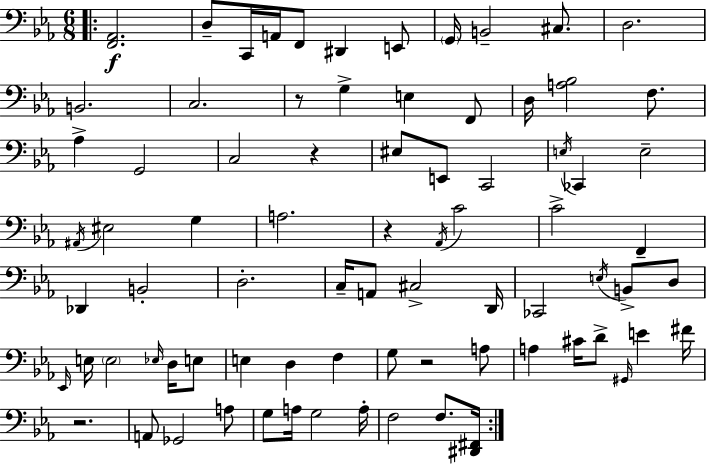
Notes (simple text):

[F2,Ab2]/h. D3/e C2/s A2/s F2/e D#2/q E2/e G2/s B2/h C#3/e. D3/h. B2/h. C3/h. R/e G3/q E3/q F2/e D3/s [A3,Bb3]/h F3/e. Ab3/q G2/h C3/h R/q E#3/e E2/e C2/h {E3/s} Cb2/q E3/h {A#2/s} E#3/h G3/q A3/h. R/q {Ab2/s} C4/h C4/h F2/q Db2/q B2/h D3/h. C3/s A2/e C#3/h D2/s Cb2/h {E3/s} B2/e D3/e {Eb2/s} E3/s E3/h {Eb3/s} D3/s E3/e E3/q D3/q F3/q G3/e R/h A3/e A3/q C#4/s D4/e {G#2/s} E4/q F#4/s R/h. A2/e Gb2/h A3/e G3/e A3/s G3/h A3/s F3/h F3/e. [D#2,F#2]/s